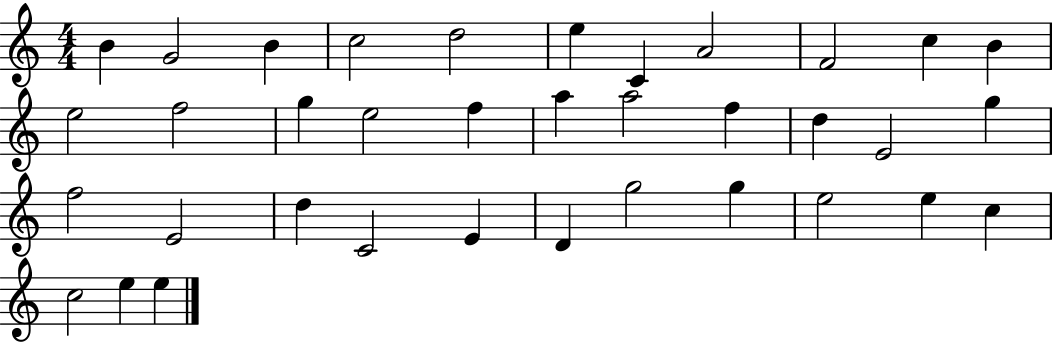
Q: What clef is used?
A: treble